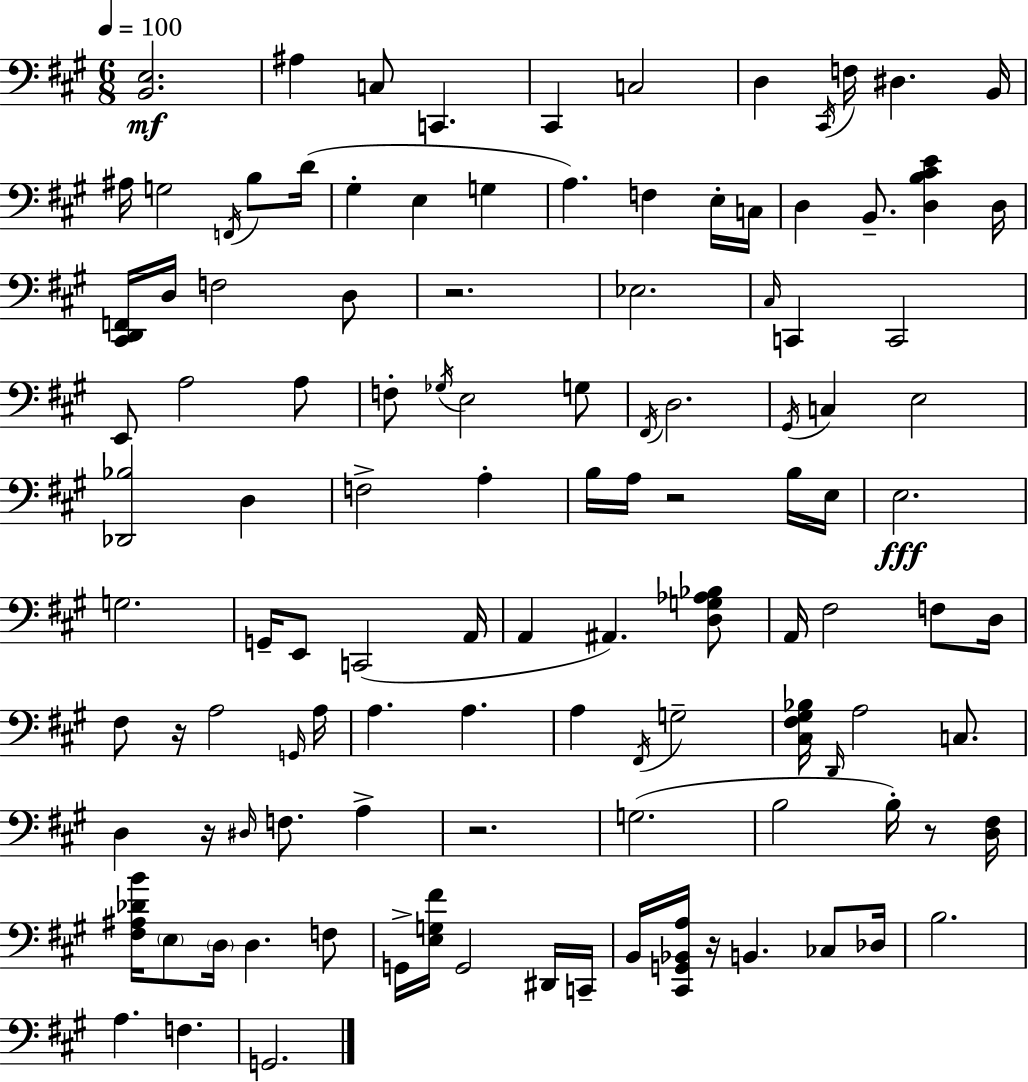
{
  \clef bass
  \numericTimeSignature
  \time 6/8
  \key a \major
  \tempo 4 = 100
  <b, e>2.\mf | ais4 c8 c,4. | cis,4 c2 | d4 \acciaccatura { cis,16 } f16 dis4. b,16 | \break ais16 g2 \acciaccatura { f,16 } b8 d'16( | gis4-. e4 g4 | a4.) f4 e16-. c16 | d4 b,8.-- <d b cis' e'>4 d16 | \break <cis, d, f,>16 d16 f2 d8 | r2. | ees2. | \grace { cis16 } c,4 c,2 | \break e,8 a2 a8 | f8-. \acciaccatura { ges16 } e2 g8 | \acciaccatura { fis,16 } d2. | \acciaccatura { gis,16 } c4 e2 | \break <des, bes>2 d4 | f2-> a4-. | b16 a16 r2 b16 e16 | e2.\fff | \break g2. | g,16-- e,8 c,2( a,16 | a,4 ais,4.) <d g aes bes>8 | a,16 fis2 f8 d16 | \break fis8 r16 a2 \grace { g,16 } a16 | a4. a4. | a4 \acciaccatura { fis,16 } g2-- | <cis fis gis bes>16 \grace { d,16 } a2 c8. | \break d4 r16 \grace { dis16 } f8. a4-> | r2. | g2.( | b2 b16-.) r8 <d fis>16 | \break <fis ais des' b'>16 \parenthesize e8 \parenthesize d16 d4. f8 | g,16-> <e g fis'>16 g,2 dis,16 c,16-- | b,16 <cis, g, bes, a>16 r16 b,4. ces8 des16 | b2. | \break a4. f4. | g,2. | \bar "|."
}